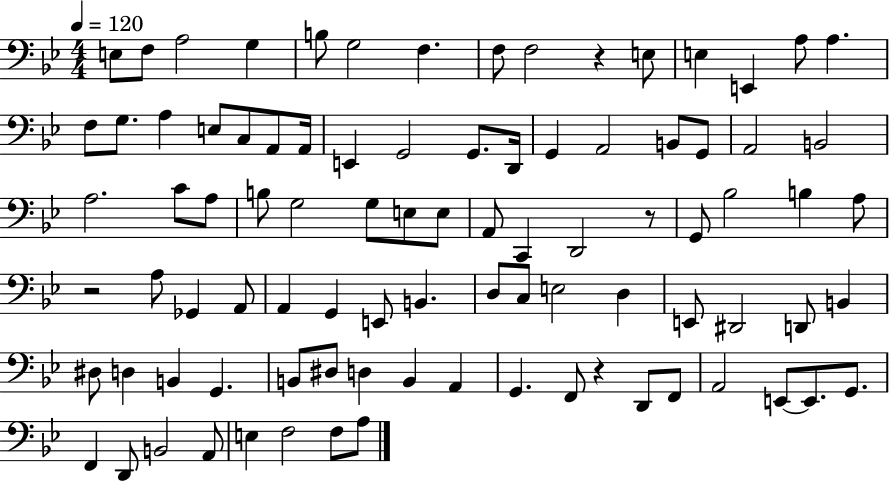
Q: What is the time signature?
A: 4/4